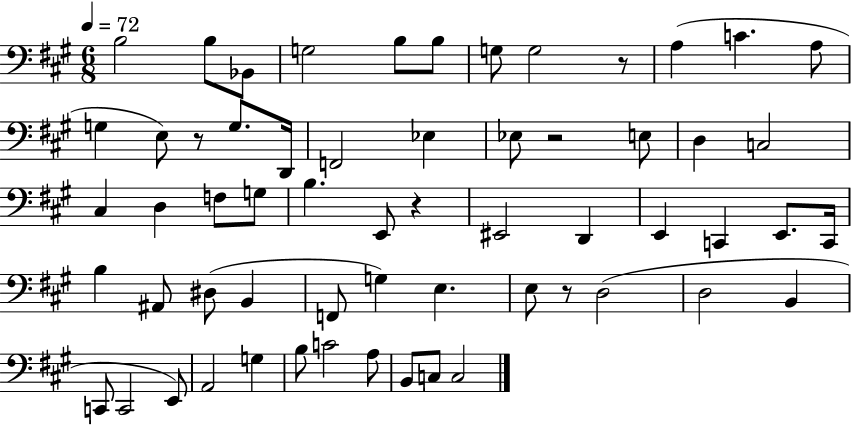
{
  \clef bass
  \numericTimeSignature
  \time 6/8
  \key a \major
  \tempo 4 = 72
  b2 b8 bes,8 | g2 b8 b8 | g8 g2 r8 | a4( c'4. a8 | \break g4 e8) r8 g8. d,16 | f,2 ees4 | ees8 r2 e8 | d4 c2 | \break cis4 d4 f8 g8 | b4. e,8 r4 | eis,2 d,4 | e,4 c,4 e,8. c,16 | \break b4 ais,8 dis8( b,4 | f,8 g4) e4. | e8 r8 d2( | d2 b,4 | \break c,8 c,2 e,8) | a,2 g4 | b8 c'2 a8 | b,8 c8 c2 | \break \bar "|."
}